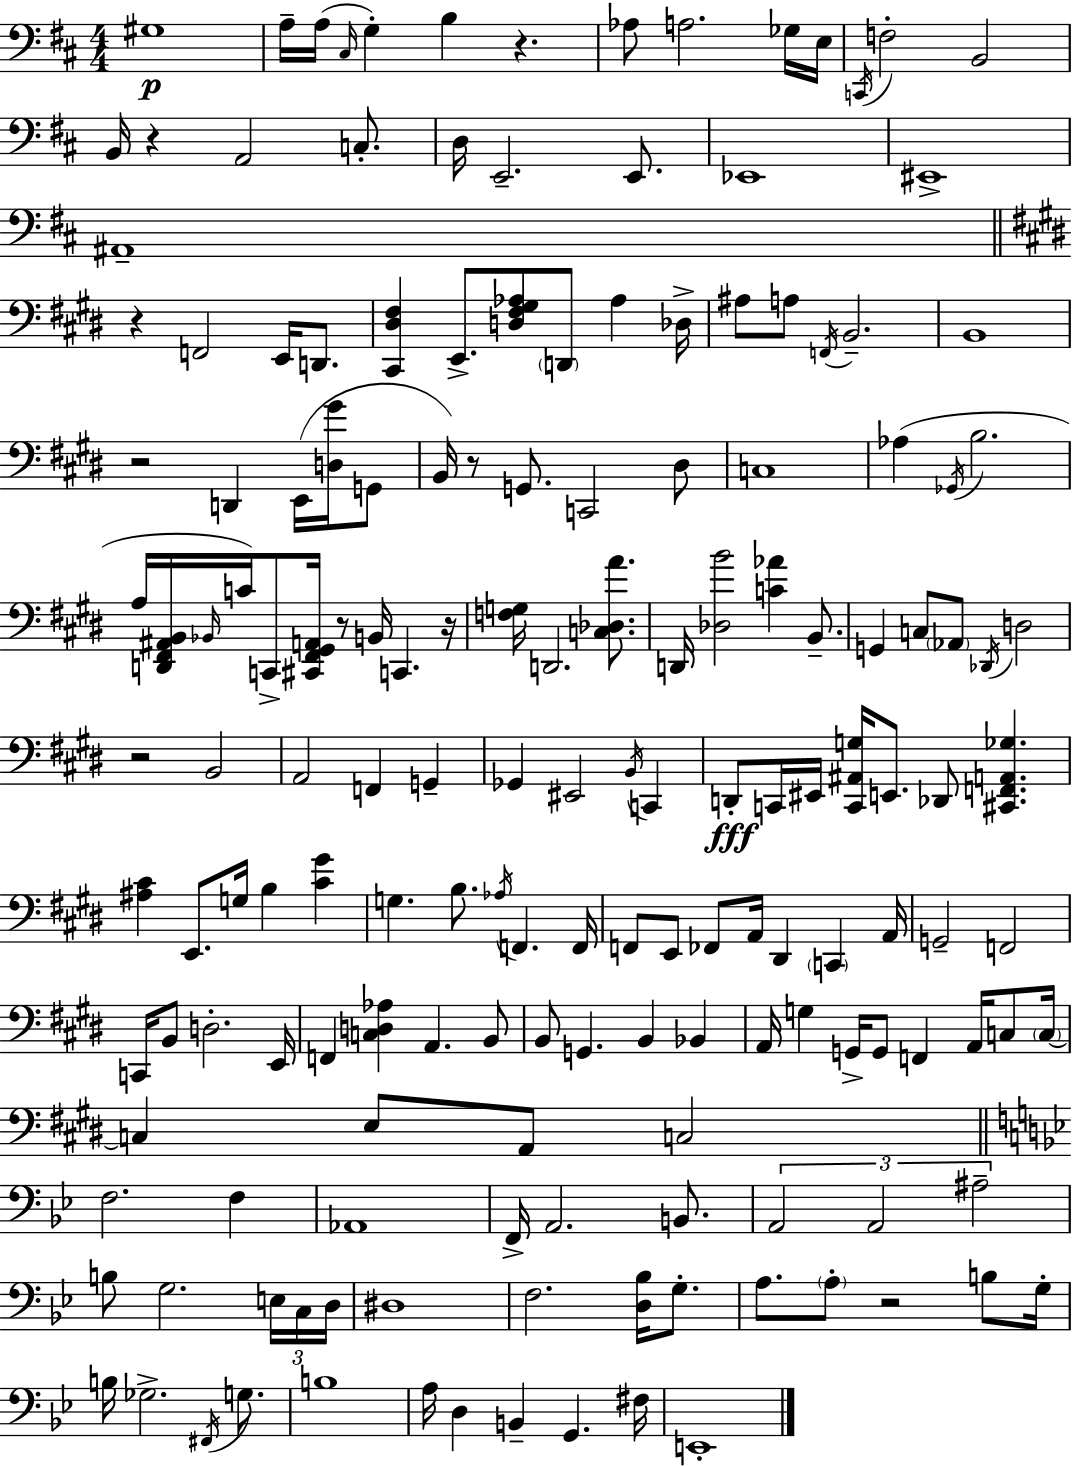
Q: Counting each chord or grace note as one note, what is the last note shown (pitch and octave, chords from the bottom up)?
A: E2